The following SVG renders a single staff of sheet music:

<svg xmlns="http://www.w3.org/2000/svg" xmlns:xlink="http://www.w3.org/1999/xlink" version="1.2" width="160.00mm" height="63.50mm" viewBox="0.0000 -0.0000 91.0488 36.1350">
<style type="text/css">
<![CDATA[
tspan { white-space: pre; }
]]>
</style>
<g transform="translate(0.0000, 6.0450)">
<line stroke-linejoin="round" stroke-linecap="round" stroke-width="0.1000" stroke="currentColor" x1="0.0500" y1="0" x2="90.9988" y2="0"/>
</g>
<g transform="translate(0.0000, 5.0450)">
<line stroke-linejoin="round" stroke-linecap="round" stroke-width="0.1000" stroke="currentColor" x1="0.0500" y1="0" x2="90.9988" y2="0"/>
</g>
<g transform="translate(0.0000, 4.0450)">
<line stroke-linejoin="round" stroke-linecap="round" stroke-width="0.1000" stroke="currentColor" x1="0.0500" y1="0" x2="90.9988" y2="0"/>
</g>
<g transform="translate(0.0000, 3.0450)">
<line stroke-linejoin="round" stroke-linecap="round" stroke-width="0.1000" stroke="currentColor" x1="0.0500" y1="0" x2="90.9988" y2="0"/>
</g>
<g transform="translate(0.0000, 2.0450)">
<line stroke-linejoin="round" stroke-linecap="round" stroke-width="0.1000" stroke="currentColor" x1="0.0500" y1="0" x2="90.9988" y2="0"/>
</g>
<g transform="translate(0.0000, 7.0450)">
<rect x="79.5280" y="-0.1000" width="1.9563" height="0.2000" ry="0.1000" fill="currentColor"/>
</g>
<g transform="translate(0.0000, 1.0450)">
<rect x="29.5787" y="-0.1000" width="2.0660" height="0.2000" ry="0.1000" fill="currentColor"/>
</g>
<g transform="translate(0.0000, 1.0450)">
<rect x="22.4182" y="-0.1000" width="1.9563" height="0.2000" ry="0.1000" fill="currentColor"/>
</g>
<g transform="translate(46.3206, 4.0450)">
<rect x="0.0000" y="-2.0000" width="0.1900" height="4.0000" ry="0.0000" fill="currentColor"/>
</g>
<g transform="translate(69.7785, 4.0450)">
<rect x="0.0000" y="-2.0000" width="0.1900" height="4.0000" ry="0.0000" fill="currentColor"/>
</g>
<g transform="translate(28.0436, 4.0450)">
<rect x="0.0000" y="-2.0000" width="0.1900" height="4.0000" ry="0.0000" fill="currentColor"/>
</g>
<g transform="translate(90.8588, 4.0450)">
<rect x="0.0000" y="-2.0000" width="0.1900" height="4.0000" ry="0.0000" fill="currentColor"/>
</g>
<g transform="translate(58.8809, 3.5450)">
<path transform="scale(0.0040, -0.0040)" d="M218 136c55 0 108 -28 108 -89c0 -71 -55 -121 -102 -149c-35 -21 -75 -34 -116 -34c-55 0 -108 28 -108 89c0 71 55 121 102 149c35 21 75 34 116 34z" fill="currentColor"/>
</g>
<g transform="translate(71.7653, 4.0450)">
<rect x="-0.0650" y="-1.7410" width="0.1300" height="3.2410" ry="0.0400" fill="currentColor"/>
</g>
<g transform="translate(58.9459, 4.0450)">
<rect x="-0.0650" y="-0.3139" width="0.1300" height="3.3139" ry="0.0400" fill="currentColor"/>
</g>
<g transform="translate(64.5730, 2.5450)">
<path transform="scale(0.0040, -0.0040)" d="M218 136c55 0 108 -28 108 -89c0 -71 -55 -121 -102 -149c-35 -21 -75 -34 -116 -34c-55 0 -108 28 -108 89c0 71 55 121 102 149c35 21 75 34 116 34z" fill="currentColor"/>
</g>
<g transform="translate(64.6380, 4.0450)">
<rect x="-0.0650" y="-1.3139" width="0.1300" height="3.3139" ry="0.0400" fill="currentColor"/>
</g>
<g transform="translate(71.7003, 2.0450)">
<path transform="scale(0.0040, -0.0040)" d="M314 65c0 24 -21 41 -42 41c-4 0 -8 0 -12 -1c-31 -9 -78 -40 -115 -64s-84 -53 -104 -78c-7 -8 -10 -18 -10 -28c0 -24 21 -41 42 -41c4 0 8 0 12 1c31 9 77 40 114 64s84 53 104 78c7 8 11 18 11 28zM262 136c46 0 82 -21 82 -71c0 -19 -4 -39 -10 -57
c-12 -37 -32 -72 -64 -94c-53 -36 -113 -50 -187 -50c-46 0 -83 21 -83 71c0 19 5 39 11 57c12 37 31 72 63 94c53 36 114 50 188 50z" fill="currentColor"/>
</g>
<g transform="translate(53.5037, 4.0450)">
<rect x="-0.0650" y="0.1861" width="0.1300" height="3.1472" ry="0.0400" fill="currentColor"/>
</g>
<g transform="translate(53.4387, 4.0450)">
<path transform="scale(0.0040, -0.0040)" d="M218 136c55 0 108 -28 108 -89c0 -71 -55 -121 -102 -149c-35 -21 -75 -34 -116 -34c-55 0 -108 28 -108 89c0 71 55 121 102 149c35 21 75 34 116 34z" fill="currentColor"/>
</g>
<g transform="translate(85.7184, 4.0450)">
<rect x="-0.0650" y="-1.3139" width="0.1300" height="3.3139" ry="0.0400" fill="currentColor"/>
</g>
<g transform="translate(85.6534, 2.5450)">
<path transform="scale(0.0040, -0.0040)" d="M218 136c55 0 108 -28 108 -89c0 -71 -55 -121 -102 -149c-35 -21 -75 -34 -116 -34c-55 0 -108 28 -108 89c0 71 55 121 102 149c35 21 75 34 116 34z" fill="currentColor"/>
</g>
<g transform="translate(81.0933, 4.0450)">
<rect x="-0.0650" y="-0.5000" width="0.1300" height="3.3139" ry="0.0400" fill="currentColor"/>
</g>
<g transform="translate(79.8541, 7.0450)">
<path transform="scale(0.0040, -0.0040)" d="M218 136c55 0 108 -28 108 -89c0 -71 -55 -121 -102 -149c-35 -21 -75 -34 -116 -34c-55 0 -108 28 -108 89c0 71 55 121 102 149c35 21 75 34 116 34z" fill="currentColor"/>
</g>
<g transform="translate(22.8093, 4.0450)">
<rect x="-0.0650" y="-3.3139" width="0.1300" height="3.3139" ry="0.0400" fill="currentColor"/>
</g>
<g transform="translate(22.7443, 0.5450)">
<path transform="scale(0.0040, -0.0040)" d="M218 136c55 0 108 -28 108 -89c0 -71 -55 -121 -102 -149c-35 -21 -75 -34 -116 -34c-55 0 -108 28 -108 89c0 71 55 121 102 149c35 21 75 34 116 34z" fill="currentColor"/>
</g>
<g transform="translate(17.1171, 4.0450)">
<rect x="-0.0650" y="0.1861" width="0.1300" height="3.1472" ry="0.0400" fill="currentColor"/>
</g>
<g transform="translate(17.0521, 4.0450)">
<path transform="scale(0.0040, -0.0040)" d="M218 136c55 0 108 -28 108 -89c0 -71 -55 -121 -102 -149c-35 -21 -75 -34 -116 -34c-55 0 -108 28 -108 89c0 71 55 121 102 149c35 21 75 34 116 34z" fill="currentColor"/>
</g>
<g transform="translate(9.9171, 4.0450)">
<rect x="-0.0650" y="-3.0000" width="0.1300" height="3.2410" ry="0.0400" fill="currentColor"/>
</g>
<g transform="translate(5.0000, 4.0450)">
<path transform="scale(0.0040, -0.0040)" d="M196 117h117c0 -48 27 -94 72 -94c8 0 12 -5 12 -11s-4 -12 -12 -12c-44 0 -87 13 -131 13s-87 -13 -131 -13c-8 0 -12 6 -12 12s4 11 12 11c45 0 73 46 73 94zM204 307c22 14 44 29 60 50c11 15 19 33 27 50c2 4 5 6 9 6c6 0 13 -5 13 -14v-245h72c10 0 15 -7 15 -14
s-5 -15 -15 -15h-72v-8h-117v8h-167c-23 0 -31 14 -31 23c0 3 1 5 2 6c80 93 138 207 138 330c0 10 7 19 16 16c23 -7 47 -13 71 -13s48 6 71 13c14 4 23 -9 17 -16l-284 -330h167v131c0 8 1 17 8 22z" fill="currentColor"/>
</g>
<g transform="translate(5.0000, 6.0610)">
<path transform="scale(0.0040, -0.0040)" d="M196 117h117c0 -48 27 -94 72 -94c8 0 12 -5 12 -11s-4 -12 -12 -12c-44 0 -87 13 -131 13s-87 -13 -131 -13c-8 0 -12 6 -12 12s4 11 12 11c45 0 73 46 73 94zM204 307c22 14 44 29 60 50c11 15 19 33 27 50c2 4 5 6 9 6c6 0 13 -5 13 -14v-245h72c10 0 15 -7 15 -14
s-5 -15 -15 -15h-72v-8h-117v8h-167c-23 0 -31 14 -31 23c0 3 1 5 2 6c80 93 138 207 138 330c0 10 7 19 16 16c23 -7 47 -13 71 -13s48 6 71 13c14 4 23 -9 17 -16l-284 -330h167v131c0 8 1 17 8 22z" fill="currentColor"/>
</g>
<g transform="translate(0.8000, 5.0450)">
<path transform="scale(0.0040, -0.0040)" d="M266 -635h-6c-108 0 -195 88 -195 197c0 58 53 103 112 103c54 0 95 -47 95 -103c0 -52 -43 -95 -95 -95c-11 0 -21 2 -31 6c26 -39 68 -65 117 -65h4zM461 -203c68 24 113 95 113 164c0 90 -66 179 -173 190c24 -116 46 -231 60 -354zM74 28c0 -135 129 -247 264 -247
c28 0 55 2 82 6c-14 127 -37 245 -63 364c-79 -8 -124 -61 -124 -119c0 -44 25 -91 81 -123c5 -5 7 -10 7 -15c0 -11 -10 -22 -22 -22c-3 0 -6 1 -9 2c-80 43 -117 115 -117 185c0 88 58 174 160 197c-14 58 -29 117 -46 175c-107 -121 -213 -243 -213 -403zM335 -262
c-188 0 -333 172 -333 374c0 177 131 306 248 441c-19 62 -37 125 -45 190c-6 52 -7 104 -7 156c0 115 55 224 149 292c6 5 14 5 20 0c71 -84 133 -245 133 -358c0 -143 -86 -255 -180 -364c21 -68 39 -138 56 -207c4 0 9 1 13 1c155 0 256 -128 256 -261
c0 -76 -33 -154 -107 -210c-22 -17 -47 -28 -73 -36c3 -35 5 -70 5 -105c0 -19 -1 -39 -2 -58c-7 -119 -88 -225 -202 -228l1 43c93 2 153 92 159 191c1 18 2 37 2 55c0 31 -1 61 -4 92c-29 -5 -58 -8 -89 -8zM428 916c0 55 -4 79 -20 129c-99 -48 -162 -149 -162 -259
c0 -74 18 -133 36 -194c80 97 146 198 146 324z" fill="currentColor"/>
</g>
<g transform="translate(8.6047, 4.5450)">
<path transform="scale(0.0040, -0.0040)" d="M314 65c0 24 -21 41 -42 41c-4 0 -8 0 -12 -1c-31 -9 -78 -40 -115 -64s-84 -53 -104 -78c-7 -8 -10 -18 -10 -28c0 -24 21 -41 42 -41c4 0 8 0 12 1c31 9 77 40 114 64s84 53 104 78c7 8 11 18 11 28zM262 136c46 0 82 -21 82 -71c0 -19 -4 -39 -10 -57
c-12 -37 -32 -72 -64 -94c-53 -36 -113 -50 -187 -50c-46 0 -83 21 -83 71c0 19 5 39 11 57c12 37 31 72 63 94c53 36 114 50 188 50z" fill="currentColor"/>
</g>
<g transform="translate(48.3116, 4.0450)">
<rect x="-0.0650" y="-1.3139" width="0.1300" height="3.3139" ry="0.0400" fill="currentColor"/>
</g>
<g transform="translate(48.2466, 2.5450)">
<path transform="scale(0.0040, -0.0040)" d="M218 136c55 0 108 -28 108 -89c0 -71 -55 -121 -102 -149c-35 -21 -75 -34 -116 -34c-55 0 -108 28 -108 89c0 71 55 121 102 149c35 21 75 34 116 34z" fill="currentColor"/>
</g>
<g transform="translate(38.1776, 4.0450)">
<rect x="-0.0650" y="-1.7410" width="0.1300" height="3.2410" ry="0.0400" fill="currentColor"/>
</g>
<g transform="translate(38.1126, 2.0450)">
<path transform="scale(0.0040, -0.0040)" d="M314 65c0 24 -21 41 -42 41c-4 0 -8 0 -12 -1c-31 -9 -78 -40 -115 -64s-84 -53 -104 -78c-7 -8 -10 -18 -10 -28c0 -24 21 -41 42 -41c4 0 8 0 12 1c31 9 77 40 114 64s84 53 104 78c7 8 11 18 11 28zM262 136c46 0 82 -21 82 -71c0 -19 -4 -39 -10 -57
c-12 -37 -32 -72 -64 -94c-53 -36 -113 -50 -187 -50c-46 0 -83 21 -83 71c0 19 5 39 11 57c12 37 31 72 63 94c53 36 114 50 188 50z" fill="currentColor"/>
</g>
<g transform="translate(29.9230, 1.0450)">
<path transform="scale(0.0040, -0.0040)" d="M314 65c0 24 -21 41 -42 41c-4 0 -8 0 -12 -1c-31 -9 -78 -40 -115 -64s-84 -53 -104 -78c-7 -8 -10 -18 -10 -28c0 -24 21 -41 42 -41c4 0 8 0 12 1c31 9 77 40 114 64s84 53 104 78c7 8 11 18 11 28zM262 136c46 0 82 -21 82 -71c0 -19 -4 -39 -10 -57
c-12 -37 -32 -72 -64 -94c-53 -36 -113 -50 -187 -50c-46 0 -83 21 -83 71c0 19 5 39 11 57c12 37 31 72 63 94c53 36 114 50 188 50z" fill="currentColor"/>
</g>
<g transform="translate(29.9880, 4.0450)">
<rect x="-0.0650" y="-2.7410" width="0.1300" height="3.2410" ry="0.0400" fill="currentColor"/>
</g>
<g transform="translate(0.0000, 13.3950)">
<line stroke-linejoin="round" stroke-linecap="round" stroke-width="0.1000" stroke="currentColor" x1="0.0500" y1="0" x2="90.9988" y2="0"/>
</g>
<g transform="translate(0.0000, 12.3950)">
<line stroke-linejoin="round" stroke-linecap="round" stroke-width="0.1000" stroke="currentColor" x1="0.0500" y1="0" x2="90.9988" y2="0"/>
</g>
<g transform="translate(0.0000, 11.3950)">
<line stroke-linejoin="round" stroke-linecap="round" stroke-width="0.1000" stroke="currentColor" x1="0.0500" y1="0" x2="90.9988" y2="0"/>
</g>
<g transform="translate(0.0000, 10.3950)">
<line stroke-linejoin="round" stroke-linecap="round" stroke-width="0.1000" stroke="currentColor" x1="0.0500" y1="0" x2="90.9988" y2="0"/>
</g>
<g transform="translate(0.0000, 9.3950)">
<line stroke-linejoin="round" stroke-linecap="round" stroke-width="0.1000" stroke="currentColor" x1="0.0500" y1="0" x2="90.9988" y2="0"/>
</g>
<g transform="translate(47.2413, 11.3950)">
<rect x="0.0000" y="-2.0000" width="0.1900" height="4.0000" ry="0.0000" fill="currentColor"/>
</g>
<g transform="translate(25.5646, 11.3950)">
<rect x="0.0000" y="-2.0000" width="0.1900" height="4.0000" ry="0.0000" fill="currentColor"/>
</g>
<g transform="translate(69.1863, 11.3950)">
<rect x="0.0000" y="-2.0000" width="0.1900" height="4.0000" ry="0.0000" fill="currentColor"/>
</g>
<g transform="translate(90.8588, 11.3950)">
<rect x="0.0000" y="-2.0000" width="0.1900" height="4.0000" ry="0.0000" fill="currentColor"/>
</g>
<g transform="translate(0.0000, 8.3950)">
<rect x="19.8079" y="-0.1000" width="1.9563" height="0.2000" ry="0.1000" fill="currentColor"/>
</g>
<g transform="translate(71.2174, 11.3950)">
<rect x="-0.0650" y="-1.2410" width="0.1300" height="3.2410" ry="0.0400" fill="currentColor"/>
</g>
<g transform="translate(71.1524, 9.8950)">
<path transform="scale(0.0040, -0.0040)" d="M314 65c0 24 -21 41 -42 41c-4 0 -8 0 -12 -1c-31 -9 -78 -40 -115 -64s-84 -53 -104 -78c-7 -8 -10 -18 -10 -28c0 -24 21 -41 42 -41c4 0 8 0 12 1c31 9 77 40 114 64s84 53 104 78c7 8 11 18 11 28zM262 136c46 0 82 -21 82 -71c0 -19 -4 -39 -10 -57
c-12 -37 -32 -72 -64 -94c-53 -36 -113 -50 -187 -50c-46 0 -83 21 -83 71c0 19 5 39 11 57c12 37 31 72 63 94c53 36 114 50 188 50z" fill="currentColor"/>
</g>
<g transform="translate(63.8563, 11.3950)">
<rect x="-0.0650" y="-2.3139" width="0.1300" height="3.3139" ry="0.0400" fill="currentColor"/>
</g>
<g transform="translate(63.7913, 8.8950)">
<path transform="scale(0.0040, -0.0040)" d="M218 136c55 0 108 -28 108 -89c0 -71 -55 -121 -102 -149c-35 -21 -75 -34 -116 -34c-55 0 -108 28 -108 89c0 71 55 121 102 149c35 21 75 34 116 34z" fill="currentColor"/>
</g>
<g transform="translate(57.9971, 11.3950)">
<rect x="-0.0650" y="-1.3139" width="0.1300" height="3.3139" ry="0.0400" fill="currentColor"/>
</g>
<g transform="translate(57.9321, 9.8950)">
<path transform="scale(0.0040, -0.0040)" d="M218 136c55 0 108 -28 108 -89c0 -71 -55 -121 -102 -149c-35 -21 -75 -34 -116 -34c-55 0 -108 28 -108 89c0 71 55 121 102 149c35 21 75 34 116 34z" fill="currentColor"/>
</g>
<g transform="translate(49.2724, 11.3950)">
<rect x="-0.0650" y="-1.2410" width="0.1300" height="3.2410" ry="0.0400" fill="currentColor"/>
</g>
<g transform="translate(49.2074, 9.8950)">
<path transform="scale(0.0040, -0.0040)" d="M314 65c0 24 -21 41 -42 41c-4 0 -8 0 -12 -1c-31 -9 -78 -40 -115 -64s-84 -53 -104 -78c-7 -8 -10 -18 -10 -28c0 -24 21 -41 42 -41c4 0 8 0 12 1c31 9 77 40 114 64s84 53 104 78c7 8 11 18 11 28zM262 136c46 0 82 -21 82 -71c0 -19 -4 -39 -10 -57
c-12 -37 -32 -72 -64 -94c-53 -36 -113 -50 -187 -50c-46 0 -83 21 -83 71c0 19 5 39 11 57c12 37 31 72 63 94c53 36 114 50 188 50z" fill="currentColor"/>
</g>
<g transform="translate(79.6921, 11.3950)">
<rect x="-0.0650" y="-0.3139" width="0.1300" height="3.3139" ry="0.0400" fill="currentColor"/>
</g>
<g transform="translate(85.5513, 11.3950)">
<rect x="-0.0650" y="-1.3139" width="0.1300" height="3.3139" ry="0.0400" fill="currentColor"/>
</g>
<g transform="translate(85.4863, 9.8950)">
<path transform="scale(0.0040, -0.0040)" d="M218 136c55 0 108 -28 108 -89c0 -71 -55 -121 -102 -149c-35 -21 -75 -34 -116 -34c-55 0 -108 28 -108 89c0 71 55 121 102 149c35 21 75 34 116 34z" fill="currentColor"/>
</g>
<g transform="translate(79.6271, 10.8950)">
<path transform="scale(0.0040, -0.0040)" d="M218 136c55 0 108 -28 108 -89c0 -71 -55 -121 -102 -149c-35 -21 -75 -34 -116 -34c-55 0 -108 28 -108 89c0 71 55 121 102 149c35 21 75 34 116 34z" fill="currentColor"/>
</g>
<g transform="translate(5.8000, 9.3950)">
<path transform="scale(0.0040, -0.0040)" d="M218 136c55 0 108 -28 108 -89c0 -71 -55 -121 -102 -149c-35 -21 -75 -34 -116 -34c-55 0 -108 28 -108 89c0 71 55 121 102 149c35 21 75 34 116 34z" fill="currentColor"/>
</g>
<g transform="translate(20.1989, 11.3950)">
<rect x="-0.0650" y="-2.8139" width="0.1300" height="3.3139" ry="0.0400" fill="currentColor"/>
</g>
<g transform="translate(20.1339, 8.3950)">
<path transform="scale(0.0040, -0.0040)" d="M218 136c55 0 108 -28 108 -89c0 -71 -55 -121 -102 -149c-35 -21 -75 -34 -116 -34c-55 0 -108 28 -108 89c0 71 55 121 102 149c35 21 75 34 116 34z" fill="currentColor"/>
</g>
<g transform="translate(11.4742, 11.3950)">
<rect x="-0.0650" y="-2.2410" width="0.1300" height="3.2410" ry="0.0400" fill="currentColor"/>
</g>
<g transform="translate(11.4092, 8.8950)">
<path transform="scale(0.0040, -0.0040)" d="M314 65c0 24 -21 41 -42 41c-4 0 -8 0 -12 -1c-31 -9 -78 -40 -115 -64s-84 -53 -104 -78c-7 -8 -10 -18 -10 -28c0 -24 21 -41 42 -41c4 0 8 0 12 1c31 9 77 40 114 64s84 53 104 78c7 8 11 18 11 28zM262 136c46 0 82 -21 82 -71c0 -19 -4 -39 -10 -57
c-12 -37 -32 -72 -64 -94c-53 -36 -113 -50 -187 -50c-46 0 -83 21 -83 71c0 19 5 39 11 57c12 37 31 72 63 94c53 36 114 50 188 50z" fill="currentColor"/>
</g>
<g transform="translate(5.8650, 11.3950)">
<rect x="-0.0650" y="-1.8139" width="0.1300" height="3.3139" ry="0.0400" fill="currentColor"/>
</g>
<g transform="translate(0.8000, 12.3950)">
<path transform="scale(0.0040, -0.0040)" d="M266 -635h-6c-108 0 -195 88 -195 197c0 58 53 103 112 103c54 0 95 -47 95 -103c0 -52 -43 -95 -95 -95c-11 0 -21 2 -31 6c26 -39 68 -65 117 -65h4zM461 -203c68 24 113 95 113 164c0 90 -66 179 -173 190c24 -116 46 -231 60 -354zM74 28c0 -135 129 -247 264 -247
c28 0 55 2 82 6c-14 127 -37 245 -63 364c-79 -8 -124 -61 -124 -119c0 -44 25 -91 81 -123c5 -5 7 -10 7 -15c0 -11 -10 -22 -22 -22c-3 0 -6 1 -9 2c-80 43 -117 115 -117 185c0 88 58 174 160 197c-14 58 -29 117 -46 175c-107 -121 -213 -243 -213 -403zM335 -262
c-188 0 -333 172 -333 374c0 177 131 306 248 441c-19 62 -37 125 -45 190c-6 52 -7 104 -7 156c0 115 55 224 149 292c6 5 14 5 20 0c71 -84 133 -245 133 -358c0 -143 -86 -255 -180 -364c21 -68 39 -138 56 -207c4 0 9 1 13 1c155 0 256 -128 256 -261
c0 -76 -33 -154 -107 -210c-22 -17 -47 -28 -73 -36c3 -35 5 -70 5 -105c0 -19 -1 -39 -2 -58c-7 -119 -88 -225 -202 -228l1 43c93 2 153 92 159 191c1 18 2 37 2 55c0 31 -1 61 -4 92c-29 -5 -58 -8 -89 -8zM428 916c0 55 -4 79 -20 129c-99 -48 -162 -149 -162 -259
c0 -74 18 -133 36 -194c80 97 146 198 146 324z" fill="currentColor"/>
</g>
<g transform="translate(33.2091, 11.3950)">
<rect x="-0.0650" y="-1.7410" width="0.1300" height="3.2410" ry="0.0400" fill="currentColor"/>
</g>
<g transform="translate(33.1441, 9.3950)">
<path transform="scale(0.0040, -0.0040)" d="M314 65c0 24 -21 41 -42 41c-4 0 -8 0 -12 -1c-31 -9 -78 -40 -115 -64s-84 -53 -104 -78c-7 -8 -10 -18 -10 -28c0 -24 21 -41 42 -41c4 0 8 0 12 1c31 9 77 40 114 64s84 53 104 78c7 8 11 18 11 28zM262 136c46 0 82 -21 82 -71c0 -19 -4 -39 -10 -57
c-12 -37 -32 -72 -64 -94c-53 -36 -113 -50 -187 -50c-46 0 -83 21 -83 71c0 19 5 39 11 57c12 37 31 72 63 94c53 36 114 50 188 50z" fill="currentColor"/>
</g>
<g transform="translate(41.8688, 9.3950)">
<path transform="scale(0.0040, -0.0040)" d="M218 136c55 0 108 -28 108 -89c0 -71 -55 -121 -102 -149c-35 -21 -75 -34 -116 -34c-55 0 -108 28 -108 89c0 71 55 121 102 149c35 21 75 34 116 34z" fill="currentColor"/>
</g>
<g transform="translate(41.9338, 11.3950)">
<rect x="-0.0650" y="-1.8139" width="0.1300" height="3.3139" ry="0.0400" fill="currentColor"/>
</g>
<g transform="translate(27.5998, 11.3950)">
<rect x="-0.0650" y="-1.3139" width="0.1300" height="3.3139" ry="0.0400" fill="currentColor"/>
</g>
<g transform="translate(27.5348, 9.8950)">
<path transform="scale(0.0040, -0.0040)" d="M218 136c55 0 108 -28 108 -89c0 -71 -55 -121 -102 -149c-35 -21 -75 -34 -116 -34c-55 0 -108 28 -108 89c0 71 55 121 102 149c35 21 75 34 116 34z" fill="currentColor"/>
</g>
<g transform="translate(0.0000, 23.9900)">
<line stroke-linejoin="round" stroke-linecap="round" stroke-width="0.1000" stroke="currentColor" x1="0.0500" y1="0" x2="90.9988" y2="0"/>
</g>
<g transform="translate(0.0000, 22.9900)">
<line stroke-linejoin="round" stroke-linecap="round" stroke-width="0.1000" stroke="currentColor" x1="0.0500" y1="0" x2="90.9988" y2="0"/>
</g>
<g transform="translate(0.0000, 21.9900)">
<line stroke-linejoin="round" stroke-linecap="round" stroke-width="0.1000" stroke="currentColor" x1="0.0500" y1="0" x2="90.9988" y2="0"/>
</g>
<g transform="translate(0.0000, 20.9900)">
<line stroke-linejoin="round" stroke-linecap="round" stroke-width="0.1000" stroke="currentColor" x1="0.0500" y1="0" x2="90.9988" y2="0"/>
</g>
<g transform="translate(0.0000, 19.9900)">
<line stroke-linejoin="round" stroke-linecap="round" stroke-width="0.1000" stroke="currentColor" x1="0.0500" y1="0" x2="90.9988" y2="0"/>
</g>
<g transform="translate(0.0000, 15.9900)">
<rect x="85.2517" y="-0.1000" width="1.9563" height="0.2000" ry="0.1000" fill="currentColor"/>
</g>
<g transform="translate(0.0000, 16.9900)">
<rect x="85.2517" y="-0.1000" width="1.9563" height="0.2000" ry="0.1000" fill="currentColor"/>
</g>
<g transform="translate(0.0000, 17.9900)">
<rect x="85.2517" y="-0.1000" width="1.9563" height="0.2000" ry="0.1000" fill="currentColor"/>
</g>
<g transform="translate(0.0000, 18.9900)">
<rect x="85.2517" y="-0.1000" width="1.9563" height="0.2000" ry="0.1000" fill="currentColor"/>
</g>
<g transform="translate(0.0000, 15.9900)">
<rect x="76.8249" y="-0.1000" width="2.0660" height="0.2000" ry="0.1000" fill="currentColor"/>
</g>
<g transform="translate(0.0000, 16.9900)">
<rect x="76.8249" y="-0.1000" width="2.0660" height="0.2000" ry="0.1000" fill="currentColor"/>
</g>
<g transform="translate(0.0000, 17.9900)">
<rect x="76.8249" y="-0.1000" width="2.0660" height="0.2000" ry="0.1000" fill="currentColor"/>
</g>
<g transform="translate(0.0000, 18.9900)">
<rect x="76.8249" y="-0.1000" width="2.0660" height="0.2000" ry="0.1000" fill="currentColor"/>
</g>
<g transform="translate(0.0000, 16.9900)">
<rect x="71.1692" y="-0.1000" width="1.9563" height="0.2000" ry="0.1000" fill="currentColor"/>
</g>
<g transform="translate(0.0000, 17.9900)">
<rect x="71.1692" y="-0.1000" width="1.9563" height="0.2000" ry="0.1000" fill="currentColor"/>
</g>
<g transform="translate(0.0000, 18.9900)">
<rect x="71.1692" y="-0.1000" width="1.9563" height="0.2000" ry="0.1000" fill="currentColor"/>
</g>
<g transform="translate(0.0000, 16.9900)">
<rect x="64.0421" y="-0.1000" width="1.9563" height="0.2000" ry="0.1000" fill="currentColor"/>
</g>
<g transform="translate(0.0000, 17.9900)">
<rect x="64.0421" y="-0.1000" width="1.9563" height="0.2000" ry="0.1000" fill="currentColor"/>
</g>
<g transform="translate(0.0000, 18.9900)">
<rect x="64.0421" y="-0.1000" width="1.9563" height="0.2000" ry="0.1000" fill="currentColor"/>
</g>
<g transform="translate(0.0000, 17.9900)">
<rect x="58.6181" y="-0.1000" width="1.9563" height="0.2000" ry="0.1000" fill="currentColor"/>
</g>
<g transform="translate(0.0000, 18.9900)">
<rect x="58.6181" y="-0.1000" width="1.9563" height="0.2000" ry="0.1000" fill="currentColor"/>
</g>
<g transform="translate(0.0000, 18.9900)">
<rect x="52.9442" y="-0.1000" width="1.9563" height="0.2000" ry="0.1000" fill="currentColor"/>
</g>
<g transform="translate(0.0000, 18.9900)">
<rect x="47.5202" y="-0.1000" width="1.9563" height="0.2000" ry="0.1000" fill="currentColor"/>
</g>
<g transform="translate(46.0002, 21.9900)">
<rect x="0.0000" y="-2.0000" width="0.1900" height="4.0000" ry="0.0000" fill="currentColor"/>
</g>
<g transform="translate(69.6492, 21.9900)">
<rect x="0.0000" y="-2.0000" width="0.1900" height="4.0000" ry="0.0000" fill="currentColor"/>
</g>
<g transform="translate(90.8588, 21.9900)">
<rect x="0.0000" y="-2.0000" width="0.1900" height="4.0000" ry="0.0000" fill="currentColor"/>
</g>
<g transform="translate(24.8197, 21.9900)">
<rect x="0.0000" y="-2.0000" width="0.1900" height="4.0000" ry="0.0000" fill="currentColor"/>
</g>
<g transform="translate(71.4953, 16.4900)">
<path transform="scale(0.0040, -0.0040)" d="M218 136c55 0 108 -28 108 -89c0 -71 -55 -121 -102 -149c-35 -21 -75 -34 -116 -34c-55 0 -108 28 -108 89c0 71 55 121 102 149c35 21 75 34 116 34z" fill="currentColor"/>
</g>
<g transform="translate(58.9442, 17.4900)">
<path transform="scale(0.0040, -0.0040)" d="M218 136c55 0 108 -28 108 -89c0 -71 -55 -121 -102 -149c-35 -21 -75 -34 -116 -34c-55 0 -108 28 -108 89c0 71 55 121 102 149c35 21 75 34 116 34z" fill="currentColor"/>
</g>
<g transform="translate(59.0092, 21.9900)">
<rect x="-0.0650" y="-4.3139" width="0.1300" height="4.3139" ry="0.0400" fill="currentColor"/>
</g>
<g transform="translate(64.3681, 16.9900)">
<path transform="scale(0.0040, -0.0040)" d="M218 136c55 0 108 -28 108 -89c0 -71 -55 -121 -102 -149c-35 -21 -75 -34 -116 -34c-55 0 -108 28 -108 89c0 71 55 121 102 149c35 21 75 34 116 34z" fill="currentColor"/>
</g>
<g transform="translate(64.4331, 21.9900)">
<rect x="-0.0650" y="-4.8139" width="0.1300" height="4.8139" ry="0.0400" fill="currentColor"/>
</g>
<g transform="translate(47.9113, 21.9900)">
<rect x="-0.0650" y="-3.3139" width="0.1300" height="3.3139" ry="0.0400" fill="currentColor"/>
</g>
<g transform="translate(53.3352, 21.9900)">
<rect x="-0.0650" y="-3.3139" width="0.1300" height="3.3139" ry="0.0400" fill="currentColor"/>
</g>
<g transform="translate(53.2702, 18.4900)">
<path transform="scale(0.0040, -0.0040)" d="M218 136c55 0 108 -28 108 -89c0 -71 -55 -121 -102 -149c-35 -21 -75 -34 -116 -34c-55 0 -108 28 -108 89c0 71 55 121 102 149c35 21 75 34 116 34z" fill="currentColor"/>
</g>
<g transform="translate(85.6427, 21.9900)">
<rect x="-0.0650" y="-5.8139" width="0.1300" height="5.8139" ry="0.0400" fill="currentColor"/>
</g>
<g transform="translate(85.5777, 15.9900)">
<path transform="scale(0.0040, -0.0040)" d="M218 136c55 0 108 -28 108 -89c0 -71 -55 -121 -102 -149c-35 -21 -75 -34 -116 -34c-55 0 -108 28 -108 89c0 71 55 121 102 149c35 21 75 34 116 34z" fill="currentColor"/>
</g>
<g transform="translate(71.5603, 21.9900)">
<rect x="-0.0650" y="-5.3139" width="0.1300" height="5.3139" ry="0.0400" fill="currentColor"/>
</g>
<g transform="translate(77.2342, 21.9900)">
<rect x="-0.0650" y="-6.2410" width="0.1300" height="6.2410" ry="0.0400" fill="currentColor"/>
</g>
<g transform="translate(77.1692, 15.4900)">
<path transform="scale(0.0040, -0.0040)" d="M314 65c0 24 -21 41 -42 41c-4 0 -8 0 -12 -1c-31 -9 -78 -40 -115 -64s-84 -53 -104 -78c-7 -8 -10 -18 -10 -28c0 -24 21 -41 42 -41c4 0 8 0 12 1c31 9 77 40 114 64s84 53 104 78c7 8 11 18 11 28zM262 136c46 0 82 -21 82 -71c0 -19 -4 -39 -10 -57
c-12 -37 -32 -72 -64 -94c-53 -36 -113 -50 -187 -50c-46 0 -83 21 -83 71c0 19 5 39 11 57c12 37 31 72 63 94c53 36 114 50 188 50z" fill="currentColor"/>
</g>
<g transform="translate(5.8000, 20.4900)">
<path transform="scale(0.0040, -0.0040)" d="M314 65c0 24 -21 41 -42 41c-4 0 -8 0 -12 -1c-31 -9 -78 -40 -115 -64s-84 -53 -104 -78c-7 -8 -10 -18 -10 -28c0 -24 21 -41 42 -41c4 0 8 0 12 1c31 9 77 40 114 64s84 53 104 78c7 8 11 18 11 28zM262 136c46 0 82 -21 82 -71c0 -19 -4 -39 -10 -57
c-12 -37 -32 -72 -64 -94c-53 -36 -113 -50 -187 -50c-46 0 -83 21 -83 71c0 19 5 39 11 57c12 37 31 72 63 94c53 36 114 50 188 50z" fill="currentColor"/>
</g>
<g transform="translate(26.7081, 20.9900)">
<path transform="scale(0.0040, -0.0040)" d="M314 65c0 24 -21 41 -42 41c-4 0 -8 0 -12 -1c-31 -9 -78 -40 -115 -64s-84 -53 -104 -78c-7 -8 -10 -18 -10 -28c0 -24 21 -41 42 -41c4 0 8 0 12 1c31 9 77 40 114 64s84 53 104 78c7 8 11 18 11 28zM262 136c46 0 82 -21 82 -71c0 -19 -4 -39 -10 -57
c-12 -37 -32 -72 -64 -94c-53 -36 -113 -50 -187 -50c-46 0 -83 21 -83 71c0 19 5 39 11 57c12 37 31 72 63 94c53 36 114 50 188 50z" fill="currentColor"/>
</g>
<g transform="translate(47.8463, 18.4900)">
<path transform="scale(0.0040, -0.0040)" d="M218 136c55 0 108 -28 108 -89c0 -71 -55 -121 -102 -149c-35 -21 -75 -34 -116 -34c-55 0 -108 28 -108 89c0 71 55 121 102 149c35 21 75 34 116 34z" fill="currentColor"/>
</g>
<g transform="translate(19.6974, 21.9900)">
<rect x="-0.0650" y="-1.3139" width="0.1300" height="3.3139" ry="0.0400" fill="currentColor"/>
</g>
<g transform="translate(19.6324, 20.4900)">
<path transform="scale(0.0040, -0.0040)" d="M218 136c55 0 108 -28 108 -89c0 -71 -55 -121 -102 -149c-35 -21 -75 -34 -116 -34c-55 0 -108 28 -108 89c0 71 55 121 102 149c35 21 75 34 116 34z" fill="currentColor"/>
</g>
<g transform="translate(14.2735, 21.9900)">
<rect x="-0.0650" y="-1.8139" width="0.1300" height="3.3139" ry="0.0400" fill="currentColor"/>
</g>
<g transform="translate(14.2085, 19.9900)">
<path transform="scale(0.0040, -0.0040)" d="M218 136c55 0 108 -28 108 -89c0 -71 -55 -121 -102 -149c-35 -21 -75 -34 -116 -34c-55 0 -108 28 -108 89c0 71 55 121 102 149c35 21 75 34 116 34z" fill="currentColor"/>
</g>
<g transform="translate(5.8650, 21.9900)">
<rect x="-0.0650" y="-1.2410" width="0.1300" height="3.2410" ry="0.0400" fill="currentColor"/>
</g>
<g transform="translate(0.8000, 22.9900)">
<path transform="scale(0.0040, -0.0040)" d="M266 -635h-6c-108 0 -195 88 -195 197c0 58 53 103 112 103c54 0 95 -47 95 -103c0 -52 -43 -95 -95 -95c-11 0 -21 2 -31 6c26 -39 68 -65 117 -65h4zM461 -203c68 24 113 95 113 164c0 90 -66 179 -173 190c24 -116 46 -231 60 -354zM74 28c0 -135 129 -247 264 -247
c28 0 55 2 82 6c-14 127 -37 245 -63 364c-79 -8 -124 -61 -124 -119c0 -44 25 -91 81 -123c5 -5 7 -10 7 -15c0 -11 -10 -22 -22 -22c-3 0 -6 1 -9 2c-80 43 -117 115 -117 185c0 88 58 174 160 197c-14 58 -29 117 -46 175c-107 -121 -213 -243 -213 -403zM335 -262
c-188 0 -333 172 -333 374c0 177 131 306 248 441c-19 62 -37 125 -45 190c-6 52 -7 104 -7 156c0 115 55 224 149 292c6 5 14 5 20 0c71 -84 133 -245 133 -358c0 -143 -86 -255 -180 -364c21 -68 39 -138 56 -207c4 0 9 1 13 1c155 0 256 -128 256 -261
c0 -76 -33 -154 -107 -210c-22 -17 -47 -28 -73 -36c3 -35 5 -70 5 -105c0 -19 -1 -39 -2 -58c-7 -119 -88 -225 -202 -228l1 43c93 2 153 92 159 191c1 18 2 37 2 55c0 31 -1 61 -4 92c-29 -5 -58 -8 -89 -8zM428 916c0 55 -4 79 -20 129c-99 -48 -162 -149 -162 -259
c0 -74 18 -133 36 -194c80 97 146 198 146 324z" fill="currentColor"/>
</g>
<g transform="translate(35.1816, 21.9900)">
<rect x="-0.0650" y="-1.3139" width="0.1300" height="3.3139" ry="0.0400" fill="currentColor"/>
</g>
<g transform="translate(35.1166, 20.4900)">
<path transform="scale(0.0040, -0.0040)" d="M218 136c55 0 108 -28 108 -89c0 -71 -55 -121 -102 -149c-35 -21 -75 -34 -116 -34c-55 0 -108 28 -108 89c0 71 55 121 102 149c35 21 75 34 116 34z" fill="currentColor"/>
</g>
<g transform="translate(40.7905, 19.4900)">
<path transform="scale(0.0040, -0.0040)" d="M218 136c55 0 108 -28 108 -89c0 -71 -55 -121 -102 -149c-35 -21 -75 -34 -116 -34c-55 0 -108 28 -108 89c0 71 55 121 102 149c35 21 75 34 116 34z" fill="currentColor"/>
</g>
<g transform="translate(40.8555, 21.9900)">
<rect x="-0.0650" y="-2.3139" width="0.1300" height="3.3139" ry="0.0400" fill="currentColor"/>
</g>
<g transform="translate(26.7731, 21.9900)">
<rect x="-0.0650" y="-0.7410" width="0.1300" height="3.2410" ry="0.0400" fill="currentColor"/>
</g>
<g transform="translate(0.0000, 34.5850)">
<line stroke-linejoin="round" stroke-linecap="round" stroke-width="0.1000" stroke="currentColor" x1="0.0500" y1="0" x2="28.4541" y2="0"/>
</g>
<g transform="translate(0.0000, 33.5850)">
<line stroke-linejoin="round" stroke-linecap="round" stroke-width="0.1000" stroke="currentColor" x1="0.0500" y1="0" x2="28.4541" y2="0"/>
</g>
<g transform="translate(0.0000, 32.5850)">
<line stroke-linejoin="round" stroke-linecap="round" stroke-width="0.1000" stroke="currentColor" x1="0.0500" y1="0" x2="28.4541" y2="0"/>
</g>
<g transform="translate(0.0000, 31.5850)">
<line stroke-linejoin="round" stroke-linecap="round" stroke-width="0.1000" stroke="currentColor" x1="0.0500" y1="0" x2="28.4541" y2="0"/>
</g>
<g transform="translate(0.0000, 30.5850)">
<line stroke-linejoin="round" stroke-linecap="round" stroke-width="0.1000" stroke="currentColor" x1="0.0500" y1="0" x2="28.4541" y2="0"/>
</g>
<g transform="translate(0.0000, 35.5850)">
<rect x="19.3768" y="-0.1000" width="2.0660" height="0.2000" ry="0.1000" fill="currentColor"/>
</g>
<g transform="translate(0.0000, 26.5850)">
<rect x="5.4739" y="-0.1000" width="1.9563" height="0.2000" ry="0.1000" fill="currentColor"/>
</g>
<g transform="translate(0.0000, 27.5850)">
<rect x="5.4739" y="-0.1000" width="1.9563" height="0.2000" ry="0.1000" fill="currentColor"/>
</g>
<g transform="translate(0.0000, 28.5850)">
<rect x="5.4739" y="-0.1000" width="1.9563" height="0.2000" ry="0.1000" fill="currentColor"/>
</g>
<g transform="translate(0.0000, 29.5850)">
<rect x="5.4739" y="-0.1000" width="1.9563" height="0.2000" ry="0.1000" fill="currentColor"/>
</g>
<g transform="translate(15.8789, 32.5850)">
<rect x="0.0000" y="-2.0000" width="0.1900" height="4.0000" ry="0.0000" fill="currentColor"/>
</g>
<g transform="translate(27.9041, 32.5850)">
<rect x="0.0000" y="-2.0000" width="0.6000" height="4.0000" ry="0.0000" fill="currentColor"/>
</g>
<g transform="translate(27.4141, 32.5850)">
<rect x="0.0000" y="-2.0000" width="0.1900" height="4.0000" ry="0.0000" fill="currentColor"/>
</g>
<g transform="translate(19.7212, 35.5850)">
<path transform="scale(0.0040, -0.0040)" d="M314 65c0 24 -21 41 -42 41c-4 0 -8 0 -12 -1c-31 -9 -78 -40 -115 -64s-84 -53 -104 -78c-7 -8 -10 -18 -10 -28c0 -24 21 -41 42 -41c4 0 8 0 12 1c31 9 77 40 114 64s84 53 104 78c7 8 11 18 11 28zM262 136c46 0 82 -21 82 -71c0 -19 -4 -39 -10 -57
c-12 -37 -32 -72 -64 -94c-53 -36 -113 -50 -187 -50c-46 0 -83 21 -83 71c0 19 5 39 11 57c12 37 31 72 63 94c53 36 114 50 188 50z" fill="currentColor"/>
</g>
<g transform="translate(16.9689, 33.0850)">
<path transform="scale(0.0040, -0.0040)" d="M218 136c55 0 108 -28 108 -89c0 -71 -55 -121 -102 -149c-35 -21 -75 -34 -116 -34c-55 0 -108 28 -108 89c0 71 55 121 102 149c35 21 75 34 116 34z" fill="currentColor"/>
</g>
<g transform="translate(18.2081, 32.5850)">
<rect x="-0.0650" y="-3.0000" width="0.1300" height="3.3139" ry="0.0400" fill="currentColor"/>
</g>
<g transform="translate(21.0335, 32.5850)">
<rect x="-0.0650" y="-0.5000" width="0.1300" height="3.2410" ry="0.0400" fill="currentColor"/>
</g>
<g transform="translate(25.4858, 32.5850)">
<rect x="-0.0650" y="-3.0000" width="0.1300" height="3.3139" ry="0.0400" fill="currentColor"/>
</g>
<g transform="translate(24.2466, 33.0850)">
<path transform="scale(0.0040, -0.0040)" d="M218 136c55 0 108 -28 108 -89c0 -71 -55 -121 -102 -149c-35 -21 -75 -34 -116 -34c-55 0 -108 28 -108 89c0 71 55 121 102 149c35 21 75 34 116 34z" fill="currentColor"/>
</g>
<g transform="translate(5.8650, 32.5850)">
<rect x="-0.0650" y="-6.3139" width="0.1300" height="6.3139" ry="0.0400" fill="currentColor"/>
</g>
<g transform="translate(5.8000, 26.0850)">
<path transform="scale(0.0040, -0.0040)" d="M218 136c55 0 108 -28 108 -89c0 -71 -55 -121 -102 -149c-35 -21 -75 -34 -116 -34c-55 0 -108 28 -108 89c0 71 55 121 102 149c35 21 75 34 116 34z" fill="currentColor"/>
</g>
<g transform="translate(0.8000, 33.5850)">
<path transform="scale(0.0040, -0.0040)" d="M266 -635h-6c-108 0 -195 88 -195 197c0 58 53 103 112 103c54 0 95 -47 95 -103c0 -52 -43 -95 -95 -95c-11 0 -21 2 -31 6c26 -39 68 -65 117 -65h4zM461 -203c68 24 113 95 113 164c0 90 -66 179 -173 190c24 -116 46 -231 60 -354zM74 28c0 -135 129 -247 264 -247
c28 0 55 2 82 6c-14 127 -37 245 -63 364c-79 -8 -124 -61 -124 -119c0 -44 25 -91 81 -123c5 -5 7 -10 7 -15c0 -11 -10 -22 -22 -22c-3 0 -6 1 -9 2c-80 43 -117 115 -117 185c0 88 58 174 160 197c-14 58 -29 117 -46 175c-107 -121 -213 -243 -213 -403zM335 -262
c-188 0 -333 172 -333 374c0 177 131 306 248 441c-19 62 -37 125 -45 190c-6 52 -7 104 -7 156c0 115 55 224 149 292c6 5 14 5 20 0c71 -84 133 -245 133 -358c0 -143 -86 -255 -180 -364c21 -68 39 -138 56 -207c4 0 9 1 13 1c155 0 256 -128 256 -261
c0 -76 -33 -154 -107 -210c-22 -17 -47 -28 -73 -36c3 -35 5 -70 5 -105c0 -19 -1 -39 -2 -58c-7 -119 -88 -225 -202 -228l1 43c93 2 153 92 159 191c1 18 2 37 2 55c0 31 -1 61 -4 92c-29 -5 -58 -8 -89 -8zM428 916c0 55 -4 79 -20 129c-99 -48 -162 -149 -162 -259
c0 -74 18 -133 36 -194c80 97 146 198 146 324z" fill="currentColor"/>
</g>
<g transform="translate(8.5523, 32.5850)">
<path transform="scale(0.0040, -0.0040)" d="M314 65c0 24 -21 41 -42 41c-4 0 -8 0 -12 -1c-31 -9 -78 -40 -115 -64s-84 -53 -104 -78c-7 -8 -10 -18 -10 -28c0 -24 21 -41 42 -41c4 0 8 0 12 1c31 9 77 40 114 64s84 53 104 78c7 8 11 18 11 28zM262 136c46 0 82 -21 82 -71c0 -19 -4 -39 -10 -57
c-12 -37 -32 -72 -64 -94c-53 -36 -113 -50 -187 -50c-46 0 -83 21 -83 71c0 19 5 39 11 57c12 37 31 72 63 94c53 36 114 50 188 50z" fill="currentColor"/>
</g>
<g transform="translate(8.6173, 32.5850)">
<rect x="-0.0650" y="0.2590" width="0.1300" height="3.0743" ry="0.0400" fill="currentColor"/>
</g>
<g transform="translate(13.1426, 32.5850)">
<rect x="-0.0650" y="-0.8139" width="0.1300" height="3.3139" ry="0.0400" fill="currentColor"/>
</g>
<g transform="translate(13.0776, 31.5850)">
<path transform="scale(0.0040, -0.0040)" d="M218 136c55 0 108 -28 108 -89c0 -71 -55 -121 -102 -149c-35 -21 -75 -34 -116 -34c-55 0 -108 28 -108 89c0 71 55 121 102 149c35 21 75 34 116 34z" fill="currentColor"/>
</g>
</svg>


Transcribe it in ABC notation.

X:1
T:
M:4/4
L:1/8
K:C
A4 B2 b2 | a4 f4 | e2 B2 c2 e2 | f4 C2 e2 |
f2 g4 a2 | e2 f4 f2 | e4 e2 g2 | e4 c2 e2 |
e4 f2 e2 | d4 e2 g2 | b2 b2 d'2 e'2 | f'2 a'4 g'2 |
a'2 B4 d2 | A2 C4 A2 |]